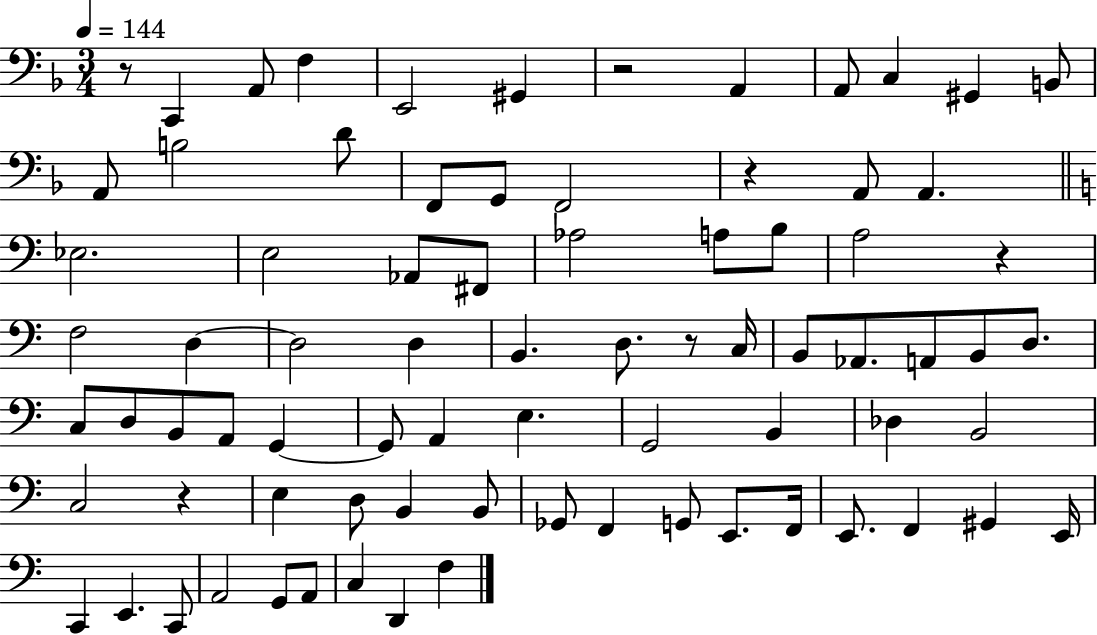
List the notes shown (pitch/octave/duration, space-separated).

R/e C2/q A2/e F3/q E2/h G#2/q R/h A2/q A2/e C3/q G#2/q B2/e A2/e B3/h D4/e F2/e G2/e F2/h R/q A2/e A2/q. Eb3/h. E3/h Ab2/e F#2/e Ab3/h A3/e B3/e A3/h R/q F3/h D3/q D3/h D3/q B2/q. D3/e. R/e C3/s B2/e Ab2/e. A2/e B2/e D3/e. C3/e D3/e B2/e A2/e G2/q G2/e A2/q E3/q. G2/h B2/q Db3/q B2/h C3/h R/q E3/q D3/e B2/q B2/e Gb2/e F2/q G2/e E2/e. F2/s E2/e. F2/q G#2/q E2/s C2/q E2/q. C2/e A2/h G2/e A2/e C3/q D2/q F3/q